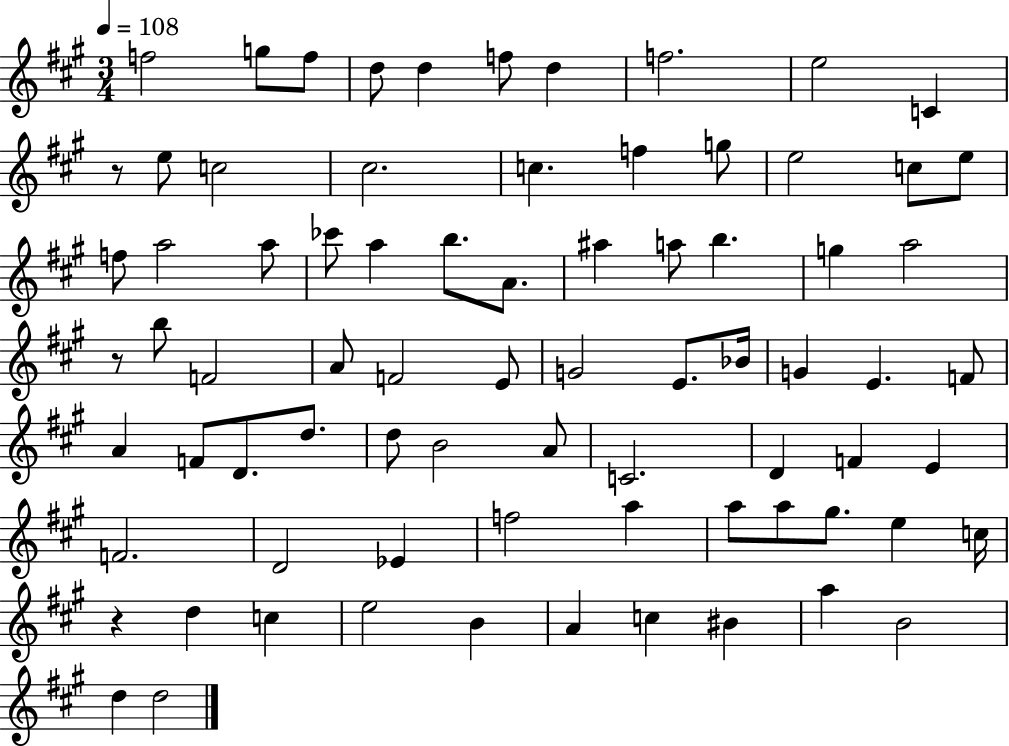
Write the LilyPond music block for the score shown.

{
  \clef treble
  \numericTimeSignature
  \time 3/4
  \key a \major
  \tempo 4 = 108
  f''2 g''8 f''8 | d''8 d''4 f''8 d''4 | f''2. | e''2 c'4 | \break r8 e''8 c''2 | cis''2. | c''4. f''4 g''8 | e''2 c''8 e''8 | \break f''8 a''2 a''8 | ces'''8 a''4 b''8. a'8. | ais''4 a''8 b''4. | g''4 a''2 | \break r8 b''8 f'2 | a'8 f'2 e'8 | g'2 e'8. bes'16 | g'4 e'4. f'8 | \break a'4 f'8 d'8. d''8. | d''8 b'2 a'8 | c'2. | d'4 f'4 e'4 | \break f'2. | d'2 ees'4 | f''2 a''4 | a''8 a''8 gis''8. e''4 c''16 | \break r4 d''4 c''4 | e''2 b'4 | a'4 c''4 bis'4 | a''4 b'2 | \break d''4 d''2 | \bar "|."
}